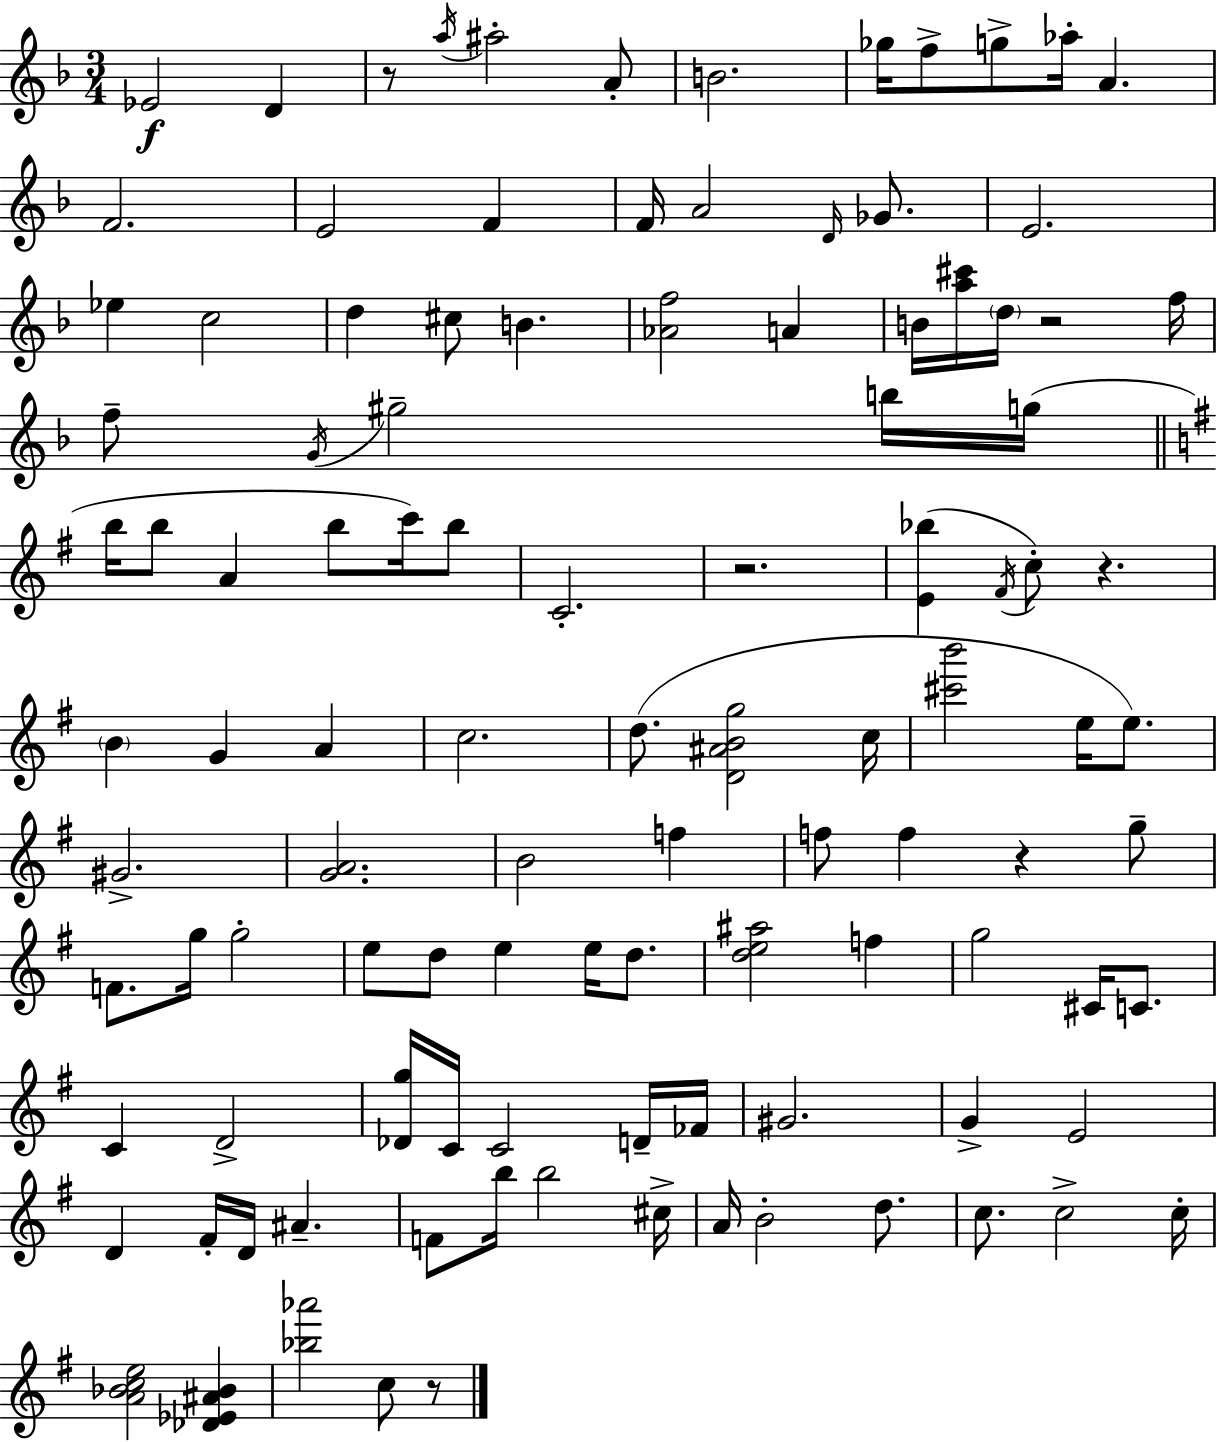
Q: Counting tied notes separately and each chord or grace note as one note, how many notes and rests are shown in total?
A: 109